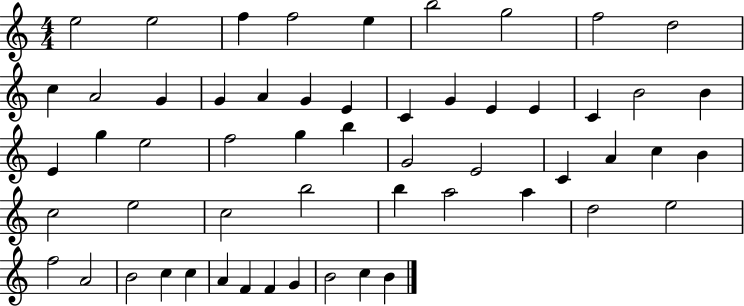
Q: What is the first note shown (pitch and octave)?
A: E5